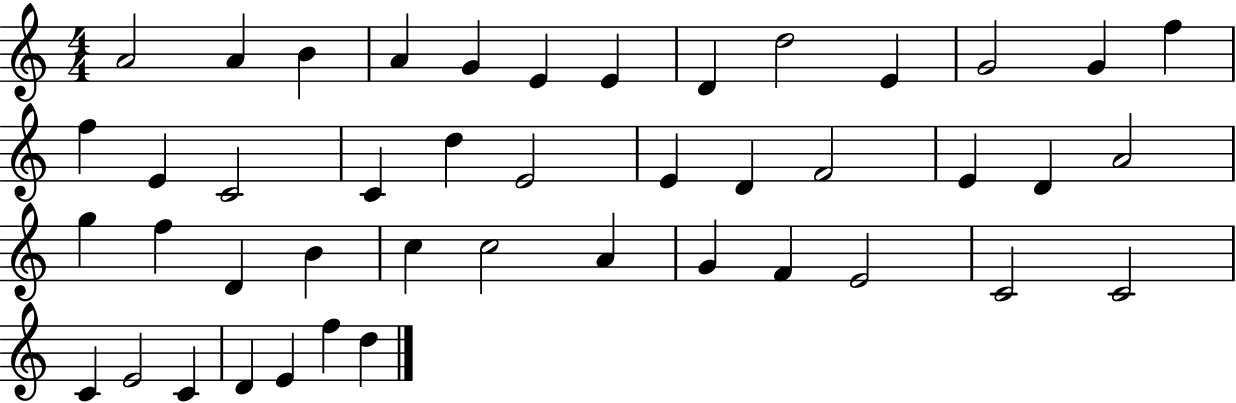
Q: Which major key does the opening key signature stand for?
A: C major